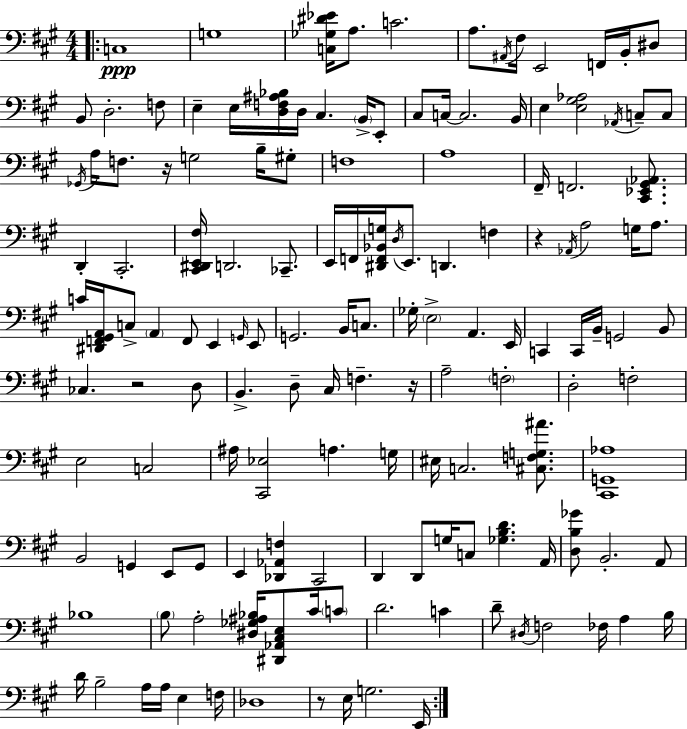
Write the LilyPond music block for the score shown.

{
  \clef bass
  \numericTimeSignature
  \time 4/4
  \key a \major
  \repeat volta 2 { \bar ".|:" c1\ppp | g1 | <c ges dis' ees'>16 a8. c'2. | a8. \acciaccatura { ais,16 } fis16 e,2 f,16 b,16-. dis8 | \break b,8 d2.-. f8 | e4-- e16 <d f ais bes>16 d16 cis4. \parenthesize b,16-> e,8-. | cis8 c16~ c2. b,16 | e4 <e gis aes>2 \acciaccatura { aes,16 } c8-- c8 | \break \acciaccatura { ges,16 } a16 f8. r16 g2 b16-- gis8-. | f1 | a1 | fis,16-- f,2. <cis, ees, gis, aes,>8. | \break d,4-. cis,2.-. | <cis, dis, e, fis>16 d,2. ces,8.-- | e,16 f,16 <dis, f, bes, g>16 \acciaccatura { d16 } e,8. d,4. f4 | r4 \acciaccatura { aes,16 } a2 g16 a8. | \break c'16 <dis, f, gis, a,>16 c8-> \parenthesize a,4 f,8 e,4 \grace { g,16 } e,8 | g,2. b,16 c8. | ges16-. \parenthesize e2-> a,4. e,16 | c,4 c,16 b,16-- g,2 b,8 | \break ces4. r2 d8 | b,4.-> d8-- cis16 f4.-- r16 | a2-- \parenthesize f2-. | d2-. f2-. | \break e2 c2 | ais16 <cis, ees>2 a4. g16 | eis16 c2. <cis f g ais'>8. | <cis, g, aes>1 | \break b,2 g,4 e,8 g,8 | e,4 <des, aes, f>4 cis,2 | d,4 d,8 g16 c8 <ges b d'>4. a,16 | <d b ges'>8 b,2.-. a,8 | \break bes1 | \parenthesize b8 a2-. <dis ges ais bes>16 <dis, aes, cis e>8 cis'16 \parenthesize c'8 | d'2. c'4 | d'8-- \acciaccatura { dis16 } f2 fes16 a4 b16 | \break d'16 b2-- a16 a16 e4 f16 | des1 | r8 e16 g2. e,16 | }
}